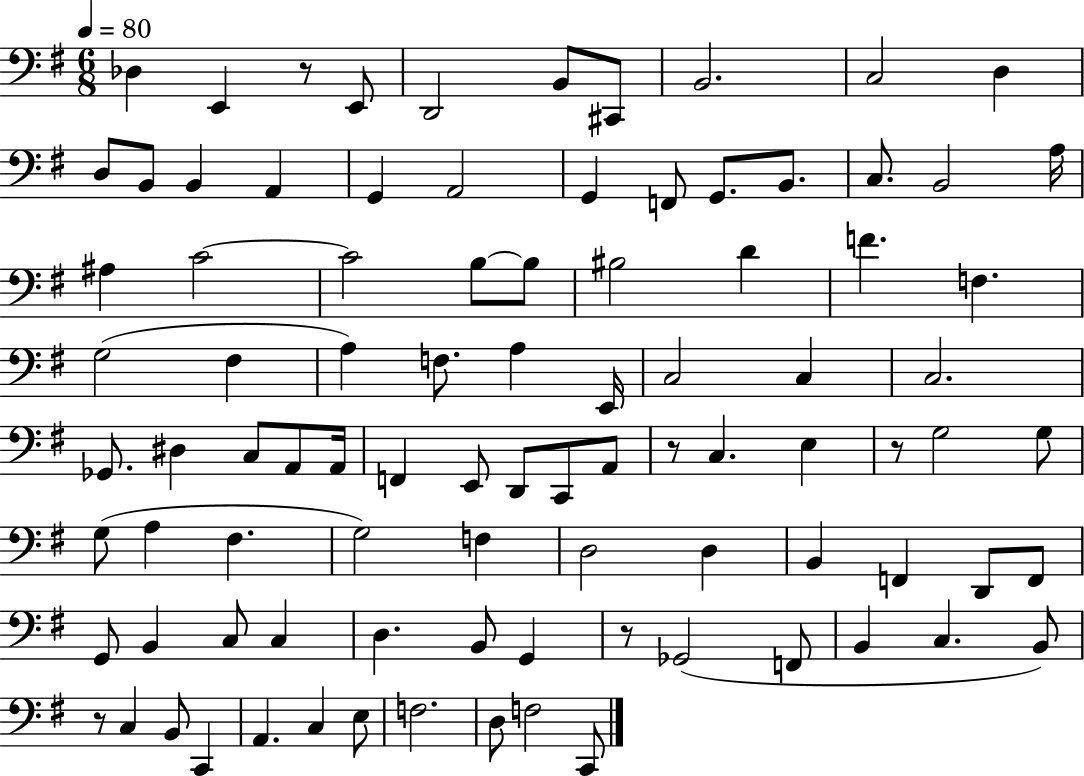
Db3/q E2/q R/e E2/e D2/h B2/e C#2/e B2/h. C3/h D3/q D3/e B2/e B2/q A2/q G2/q A2/h G2/q F2/e G2/e. B2/e. C3/e. B2/h A3/s A#3/q C4/h C4/h B3/e B3/e B#3/h D4/q F4/q. F3/q. G3/h F#3/q A3/q F3/e. A3/q E2/s C3/h C3/q C3/h. Gb2/e. D#3/q C3/e A2/e A2/s F2/q E2/e D2/e C2/e A2/e R/e C3/q. E3/q R/e G3/h G3/e G3/e A3/q F#3/q. G3/h F3/q D3/h D3/q B2/q F2/q D2/e F2/e G2/e B2/q C3/e C3/q D3/q. B2/e G2/q R/e Gb2/h F2/e B2/q C3/q. B2/e R/e C3/q B2/e C2/q A2/q. C3/q E3/e F3/h. D3/e F3/h C2/e